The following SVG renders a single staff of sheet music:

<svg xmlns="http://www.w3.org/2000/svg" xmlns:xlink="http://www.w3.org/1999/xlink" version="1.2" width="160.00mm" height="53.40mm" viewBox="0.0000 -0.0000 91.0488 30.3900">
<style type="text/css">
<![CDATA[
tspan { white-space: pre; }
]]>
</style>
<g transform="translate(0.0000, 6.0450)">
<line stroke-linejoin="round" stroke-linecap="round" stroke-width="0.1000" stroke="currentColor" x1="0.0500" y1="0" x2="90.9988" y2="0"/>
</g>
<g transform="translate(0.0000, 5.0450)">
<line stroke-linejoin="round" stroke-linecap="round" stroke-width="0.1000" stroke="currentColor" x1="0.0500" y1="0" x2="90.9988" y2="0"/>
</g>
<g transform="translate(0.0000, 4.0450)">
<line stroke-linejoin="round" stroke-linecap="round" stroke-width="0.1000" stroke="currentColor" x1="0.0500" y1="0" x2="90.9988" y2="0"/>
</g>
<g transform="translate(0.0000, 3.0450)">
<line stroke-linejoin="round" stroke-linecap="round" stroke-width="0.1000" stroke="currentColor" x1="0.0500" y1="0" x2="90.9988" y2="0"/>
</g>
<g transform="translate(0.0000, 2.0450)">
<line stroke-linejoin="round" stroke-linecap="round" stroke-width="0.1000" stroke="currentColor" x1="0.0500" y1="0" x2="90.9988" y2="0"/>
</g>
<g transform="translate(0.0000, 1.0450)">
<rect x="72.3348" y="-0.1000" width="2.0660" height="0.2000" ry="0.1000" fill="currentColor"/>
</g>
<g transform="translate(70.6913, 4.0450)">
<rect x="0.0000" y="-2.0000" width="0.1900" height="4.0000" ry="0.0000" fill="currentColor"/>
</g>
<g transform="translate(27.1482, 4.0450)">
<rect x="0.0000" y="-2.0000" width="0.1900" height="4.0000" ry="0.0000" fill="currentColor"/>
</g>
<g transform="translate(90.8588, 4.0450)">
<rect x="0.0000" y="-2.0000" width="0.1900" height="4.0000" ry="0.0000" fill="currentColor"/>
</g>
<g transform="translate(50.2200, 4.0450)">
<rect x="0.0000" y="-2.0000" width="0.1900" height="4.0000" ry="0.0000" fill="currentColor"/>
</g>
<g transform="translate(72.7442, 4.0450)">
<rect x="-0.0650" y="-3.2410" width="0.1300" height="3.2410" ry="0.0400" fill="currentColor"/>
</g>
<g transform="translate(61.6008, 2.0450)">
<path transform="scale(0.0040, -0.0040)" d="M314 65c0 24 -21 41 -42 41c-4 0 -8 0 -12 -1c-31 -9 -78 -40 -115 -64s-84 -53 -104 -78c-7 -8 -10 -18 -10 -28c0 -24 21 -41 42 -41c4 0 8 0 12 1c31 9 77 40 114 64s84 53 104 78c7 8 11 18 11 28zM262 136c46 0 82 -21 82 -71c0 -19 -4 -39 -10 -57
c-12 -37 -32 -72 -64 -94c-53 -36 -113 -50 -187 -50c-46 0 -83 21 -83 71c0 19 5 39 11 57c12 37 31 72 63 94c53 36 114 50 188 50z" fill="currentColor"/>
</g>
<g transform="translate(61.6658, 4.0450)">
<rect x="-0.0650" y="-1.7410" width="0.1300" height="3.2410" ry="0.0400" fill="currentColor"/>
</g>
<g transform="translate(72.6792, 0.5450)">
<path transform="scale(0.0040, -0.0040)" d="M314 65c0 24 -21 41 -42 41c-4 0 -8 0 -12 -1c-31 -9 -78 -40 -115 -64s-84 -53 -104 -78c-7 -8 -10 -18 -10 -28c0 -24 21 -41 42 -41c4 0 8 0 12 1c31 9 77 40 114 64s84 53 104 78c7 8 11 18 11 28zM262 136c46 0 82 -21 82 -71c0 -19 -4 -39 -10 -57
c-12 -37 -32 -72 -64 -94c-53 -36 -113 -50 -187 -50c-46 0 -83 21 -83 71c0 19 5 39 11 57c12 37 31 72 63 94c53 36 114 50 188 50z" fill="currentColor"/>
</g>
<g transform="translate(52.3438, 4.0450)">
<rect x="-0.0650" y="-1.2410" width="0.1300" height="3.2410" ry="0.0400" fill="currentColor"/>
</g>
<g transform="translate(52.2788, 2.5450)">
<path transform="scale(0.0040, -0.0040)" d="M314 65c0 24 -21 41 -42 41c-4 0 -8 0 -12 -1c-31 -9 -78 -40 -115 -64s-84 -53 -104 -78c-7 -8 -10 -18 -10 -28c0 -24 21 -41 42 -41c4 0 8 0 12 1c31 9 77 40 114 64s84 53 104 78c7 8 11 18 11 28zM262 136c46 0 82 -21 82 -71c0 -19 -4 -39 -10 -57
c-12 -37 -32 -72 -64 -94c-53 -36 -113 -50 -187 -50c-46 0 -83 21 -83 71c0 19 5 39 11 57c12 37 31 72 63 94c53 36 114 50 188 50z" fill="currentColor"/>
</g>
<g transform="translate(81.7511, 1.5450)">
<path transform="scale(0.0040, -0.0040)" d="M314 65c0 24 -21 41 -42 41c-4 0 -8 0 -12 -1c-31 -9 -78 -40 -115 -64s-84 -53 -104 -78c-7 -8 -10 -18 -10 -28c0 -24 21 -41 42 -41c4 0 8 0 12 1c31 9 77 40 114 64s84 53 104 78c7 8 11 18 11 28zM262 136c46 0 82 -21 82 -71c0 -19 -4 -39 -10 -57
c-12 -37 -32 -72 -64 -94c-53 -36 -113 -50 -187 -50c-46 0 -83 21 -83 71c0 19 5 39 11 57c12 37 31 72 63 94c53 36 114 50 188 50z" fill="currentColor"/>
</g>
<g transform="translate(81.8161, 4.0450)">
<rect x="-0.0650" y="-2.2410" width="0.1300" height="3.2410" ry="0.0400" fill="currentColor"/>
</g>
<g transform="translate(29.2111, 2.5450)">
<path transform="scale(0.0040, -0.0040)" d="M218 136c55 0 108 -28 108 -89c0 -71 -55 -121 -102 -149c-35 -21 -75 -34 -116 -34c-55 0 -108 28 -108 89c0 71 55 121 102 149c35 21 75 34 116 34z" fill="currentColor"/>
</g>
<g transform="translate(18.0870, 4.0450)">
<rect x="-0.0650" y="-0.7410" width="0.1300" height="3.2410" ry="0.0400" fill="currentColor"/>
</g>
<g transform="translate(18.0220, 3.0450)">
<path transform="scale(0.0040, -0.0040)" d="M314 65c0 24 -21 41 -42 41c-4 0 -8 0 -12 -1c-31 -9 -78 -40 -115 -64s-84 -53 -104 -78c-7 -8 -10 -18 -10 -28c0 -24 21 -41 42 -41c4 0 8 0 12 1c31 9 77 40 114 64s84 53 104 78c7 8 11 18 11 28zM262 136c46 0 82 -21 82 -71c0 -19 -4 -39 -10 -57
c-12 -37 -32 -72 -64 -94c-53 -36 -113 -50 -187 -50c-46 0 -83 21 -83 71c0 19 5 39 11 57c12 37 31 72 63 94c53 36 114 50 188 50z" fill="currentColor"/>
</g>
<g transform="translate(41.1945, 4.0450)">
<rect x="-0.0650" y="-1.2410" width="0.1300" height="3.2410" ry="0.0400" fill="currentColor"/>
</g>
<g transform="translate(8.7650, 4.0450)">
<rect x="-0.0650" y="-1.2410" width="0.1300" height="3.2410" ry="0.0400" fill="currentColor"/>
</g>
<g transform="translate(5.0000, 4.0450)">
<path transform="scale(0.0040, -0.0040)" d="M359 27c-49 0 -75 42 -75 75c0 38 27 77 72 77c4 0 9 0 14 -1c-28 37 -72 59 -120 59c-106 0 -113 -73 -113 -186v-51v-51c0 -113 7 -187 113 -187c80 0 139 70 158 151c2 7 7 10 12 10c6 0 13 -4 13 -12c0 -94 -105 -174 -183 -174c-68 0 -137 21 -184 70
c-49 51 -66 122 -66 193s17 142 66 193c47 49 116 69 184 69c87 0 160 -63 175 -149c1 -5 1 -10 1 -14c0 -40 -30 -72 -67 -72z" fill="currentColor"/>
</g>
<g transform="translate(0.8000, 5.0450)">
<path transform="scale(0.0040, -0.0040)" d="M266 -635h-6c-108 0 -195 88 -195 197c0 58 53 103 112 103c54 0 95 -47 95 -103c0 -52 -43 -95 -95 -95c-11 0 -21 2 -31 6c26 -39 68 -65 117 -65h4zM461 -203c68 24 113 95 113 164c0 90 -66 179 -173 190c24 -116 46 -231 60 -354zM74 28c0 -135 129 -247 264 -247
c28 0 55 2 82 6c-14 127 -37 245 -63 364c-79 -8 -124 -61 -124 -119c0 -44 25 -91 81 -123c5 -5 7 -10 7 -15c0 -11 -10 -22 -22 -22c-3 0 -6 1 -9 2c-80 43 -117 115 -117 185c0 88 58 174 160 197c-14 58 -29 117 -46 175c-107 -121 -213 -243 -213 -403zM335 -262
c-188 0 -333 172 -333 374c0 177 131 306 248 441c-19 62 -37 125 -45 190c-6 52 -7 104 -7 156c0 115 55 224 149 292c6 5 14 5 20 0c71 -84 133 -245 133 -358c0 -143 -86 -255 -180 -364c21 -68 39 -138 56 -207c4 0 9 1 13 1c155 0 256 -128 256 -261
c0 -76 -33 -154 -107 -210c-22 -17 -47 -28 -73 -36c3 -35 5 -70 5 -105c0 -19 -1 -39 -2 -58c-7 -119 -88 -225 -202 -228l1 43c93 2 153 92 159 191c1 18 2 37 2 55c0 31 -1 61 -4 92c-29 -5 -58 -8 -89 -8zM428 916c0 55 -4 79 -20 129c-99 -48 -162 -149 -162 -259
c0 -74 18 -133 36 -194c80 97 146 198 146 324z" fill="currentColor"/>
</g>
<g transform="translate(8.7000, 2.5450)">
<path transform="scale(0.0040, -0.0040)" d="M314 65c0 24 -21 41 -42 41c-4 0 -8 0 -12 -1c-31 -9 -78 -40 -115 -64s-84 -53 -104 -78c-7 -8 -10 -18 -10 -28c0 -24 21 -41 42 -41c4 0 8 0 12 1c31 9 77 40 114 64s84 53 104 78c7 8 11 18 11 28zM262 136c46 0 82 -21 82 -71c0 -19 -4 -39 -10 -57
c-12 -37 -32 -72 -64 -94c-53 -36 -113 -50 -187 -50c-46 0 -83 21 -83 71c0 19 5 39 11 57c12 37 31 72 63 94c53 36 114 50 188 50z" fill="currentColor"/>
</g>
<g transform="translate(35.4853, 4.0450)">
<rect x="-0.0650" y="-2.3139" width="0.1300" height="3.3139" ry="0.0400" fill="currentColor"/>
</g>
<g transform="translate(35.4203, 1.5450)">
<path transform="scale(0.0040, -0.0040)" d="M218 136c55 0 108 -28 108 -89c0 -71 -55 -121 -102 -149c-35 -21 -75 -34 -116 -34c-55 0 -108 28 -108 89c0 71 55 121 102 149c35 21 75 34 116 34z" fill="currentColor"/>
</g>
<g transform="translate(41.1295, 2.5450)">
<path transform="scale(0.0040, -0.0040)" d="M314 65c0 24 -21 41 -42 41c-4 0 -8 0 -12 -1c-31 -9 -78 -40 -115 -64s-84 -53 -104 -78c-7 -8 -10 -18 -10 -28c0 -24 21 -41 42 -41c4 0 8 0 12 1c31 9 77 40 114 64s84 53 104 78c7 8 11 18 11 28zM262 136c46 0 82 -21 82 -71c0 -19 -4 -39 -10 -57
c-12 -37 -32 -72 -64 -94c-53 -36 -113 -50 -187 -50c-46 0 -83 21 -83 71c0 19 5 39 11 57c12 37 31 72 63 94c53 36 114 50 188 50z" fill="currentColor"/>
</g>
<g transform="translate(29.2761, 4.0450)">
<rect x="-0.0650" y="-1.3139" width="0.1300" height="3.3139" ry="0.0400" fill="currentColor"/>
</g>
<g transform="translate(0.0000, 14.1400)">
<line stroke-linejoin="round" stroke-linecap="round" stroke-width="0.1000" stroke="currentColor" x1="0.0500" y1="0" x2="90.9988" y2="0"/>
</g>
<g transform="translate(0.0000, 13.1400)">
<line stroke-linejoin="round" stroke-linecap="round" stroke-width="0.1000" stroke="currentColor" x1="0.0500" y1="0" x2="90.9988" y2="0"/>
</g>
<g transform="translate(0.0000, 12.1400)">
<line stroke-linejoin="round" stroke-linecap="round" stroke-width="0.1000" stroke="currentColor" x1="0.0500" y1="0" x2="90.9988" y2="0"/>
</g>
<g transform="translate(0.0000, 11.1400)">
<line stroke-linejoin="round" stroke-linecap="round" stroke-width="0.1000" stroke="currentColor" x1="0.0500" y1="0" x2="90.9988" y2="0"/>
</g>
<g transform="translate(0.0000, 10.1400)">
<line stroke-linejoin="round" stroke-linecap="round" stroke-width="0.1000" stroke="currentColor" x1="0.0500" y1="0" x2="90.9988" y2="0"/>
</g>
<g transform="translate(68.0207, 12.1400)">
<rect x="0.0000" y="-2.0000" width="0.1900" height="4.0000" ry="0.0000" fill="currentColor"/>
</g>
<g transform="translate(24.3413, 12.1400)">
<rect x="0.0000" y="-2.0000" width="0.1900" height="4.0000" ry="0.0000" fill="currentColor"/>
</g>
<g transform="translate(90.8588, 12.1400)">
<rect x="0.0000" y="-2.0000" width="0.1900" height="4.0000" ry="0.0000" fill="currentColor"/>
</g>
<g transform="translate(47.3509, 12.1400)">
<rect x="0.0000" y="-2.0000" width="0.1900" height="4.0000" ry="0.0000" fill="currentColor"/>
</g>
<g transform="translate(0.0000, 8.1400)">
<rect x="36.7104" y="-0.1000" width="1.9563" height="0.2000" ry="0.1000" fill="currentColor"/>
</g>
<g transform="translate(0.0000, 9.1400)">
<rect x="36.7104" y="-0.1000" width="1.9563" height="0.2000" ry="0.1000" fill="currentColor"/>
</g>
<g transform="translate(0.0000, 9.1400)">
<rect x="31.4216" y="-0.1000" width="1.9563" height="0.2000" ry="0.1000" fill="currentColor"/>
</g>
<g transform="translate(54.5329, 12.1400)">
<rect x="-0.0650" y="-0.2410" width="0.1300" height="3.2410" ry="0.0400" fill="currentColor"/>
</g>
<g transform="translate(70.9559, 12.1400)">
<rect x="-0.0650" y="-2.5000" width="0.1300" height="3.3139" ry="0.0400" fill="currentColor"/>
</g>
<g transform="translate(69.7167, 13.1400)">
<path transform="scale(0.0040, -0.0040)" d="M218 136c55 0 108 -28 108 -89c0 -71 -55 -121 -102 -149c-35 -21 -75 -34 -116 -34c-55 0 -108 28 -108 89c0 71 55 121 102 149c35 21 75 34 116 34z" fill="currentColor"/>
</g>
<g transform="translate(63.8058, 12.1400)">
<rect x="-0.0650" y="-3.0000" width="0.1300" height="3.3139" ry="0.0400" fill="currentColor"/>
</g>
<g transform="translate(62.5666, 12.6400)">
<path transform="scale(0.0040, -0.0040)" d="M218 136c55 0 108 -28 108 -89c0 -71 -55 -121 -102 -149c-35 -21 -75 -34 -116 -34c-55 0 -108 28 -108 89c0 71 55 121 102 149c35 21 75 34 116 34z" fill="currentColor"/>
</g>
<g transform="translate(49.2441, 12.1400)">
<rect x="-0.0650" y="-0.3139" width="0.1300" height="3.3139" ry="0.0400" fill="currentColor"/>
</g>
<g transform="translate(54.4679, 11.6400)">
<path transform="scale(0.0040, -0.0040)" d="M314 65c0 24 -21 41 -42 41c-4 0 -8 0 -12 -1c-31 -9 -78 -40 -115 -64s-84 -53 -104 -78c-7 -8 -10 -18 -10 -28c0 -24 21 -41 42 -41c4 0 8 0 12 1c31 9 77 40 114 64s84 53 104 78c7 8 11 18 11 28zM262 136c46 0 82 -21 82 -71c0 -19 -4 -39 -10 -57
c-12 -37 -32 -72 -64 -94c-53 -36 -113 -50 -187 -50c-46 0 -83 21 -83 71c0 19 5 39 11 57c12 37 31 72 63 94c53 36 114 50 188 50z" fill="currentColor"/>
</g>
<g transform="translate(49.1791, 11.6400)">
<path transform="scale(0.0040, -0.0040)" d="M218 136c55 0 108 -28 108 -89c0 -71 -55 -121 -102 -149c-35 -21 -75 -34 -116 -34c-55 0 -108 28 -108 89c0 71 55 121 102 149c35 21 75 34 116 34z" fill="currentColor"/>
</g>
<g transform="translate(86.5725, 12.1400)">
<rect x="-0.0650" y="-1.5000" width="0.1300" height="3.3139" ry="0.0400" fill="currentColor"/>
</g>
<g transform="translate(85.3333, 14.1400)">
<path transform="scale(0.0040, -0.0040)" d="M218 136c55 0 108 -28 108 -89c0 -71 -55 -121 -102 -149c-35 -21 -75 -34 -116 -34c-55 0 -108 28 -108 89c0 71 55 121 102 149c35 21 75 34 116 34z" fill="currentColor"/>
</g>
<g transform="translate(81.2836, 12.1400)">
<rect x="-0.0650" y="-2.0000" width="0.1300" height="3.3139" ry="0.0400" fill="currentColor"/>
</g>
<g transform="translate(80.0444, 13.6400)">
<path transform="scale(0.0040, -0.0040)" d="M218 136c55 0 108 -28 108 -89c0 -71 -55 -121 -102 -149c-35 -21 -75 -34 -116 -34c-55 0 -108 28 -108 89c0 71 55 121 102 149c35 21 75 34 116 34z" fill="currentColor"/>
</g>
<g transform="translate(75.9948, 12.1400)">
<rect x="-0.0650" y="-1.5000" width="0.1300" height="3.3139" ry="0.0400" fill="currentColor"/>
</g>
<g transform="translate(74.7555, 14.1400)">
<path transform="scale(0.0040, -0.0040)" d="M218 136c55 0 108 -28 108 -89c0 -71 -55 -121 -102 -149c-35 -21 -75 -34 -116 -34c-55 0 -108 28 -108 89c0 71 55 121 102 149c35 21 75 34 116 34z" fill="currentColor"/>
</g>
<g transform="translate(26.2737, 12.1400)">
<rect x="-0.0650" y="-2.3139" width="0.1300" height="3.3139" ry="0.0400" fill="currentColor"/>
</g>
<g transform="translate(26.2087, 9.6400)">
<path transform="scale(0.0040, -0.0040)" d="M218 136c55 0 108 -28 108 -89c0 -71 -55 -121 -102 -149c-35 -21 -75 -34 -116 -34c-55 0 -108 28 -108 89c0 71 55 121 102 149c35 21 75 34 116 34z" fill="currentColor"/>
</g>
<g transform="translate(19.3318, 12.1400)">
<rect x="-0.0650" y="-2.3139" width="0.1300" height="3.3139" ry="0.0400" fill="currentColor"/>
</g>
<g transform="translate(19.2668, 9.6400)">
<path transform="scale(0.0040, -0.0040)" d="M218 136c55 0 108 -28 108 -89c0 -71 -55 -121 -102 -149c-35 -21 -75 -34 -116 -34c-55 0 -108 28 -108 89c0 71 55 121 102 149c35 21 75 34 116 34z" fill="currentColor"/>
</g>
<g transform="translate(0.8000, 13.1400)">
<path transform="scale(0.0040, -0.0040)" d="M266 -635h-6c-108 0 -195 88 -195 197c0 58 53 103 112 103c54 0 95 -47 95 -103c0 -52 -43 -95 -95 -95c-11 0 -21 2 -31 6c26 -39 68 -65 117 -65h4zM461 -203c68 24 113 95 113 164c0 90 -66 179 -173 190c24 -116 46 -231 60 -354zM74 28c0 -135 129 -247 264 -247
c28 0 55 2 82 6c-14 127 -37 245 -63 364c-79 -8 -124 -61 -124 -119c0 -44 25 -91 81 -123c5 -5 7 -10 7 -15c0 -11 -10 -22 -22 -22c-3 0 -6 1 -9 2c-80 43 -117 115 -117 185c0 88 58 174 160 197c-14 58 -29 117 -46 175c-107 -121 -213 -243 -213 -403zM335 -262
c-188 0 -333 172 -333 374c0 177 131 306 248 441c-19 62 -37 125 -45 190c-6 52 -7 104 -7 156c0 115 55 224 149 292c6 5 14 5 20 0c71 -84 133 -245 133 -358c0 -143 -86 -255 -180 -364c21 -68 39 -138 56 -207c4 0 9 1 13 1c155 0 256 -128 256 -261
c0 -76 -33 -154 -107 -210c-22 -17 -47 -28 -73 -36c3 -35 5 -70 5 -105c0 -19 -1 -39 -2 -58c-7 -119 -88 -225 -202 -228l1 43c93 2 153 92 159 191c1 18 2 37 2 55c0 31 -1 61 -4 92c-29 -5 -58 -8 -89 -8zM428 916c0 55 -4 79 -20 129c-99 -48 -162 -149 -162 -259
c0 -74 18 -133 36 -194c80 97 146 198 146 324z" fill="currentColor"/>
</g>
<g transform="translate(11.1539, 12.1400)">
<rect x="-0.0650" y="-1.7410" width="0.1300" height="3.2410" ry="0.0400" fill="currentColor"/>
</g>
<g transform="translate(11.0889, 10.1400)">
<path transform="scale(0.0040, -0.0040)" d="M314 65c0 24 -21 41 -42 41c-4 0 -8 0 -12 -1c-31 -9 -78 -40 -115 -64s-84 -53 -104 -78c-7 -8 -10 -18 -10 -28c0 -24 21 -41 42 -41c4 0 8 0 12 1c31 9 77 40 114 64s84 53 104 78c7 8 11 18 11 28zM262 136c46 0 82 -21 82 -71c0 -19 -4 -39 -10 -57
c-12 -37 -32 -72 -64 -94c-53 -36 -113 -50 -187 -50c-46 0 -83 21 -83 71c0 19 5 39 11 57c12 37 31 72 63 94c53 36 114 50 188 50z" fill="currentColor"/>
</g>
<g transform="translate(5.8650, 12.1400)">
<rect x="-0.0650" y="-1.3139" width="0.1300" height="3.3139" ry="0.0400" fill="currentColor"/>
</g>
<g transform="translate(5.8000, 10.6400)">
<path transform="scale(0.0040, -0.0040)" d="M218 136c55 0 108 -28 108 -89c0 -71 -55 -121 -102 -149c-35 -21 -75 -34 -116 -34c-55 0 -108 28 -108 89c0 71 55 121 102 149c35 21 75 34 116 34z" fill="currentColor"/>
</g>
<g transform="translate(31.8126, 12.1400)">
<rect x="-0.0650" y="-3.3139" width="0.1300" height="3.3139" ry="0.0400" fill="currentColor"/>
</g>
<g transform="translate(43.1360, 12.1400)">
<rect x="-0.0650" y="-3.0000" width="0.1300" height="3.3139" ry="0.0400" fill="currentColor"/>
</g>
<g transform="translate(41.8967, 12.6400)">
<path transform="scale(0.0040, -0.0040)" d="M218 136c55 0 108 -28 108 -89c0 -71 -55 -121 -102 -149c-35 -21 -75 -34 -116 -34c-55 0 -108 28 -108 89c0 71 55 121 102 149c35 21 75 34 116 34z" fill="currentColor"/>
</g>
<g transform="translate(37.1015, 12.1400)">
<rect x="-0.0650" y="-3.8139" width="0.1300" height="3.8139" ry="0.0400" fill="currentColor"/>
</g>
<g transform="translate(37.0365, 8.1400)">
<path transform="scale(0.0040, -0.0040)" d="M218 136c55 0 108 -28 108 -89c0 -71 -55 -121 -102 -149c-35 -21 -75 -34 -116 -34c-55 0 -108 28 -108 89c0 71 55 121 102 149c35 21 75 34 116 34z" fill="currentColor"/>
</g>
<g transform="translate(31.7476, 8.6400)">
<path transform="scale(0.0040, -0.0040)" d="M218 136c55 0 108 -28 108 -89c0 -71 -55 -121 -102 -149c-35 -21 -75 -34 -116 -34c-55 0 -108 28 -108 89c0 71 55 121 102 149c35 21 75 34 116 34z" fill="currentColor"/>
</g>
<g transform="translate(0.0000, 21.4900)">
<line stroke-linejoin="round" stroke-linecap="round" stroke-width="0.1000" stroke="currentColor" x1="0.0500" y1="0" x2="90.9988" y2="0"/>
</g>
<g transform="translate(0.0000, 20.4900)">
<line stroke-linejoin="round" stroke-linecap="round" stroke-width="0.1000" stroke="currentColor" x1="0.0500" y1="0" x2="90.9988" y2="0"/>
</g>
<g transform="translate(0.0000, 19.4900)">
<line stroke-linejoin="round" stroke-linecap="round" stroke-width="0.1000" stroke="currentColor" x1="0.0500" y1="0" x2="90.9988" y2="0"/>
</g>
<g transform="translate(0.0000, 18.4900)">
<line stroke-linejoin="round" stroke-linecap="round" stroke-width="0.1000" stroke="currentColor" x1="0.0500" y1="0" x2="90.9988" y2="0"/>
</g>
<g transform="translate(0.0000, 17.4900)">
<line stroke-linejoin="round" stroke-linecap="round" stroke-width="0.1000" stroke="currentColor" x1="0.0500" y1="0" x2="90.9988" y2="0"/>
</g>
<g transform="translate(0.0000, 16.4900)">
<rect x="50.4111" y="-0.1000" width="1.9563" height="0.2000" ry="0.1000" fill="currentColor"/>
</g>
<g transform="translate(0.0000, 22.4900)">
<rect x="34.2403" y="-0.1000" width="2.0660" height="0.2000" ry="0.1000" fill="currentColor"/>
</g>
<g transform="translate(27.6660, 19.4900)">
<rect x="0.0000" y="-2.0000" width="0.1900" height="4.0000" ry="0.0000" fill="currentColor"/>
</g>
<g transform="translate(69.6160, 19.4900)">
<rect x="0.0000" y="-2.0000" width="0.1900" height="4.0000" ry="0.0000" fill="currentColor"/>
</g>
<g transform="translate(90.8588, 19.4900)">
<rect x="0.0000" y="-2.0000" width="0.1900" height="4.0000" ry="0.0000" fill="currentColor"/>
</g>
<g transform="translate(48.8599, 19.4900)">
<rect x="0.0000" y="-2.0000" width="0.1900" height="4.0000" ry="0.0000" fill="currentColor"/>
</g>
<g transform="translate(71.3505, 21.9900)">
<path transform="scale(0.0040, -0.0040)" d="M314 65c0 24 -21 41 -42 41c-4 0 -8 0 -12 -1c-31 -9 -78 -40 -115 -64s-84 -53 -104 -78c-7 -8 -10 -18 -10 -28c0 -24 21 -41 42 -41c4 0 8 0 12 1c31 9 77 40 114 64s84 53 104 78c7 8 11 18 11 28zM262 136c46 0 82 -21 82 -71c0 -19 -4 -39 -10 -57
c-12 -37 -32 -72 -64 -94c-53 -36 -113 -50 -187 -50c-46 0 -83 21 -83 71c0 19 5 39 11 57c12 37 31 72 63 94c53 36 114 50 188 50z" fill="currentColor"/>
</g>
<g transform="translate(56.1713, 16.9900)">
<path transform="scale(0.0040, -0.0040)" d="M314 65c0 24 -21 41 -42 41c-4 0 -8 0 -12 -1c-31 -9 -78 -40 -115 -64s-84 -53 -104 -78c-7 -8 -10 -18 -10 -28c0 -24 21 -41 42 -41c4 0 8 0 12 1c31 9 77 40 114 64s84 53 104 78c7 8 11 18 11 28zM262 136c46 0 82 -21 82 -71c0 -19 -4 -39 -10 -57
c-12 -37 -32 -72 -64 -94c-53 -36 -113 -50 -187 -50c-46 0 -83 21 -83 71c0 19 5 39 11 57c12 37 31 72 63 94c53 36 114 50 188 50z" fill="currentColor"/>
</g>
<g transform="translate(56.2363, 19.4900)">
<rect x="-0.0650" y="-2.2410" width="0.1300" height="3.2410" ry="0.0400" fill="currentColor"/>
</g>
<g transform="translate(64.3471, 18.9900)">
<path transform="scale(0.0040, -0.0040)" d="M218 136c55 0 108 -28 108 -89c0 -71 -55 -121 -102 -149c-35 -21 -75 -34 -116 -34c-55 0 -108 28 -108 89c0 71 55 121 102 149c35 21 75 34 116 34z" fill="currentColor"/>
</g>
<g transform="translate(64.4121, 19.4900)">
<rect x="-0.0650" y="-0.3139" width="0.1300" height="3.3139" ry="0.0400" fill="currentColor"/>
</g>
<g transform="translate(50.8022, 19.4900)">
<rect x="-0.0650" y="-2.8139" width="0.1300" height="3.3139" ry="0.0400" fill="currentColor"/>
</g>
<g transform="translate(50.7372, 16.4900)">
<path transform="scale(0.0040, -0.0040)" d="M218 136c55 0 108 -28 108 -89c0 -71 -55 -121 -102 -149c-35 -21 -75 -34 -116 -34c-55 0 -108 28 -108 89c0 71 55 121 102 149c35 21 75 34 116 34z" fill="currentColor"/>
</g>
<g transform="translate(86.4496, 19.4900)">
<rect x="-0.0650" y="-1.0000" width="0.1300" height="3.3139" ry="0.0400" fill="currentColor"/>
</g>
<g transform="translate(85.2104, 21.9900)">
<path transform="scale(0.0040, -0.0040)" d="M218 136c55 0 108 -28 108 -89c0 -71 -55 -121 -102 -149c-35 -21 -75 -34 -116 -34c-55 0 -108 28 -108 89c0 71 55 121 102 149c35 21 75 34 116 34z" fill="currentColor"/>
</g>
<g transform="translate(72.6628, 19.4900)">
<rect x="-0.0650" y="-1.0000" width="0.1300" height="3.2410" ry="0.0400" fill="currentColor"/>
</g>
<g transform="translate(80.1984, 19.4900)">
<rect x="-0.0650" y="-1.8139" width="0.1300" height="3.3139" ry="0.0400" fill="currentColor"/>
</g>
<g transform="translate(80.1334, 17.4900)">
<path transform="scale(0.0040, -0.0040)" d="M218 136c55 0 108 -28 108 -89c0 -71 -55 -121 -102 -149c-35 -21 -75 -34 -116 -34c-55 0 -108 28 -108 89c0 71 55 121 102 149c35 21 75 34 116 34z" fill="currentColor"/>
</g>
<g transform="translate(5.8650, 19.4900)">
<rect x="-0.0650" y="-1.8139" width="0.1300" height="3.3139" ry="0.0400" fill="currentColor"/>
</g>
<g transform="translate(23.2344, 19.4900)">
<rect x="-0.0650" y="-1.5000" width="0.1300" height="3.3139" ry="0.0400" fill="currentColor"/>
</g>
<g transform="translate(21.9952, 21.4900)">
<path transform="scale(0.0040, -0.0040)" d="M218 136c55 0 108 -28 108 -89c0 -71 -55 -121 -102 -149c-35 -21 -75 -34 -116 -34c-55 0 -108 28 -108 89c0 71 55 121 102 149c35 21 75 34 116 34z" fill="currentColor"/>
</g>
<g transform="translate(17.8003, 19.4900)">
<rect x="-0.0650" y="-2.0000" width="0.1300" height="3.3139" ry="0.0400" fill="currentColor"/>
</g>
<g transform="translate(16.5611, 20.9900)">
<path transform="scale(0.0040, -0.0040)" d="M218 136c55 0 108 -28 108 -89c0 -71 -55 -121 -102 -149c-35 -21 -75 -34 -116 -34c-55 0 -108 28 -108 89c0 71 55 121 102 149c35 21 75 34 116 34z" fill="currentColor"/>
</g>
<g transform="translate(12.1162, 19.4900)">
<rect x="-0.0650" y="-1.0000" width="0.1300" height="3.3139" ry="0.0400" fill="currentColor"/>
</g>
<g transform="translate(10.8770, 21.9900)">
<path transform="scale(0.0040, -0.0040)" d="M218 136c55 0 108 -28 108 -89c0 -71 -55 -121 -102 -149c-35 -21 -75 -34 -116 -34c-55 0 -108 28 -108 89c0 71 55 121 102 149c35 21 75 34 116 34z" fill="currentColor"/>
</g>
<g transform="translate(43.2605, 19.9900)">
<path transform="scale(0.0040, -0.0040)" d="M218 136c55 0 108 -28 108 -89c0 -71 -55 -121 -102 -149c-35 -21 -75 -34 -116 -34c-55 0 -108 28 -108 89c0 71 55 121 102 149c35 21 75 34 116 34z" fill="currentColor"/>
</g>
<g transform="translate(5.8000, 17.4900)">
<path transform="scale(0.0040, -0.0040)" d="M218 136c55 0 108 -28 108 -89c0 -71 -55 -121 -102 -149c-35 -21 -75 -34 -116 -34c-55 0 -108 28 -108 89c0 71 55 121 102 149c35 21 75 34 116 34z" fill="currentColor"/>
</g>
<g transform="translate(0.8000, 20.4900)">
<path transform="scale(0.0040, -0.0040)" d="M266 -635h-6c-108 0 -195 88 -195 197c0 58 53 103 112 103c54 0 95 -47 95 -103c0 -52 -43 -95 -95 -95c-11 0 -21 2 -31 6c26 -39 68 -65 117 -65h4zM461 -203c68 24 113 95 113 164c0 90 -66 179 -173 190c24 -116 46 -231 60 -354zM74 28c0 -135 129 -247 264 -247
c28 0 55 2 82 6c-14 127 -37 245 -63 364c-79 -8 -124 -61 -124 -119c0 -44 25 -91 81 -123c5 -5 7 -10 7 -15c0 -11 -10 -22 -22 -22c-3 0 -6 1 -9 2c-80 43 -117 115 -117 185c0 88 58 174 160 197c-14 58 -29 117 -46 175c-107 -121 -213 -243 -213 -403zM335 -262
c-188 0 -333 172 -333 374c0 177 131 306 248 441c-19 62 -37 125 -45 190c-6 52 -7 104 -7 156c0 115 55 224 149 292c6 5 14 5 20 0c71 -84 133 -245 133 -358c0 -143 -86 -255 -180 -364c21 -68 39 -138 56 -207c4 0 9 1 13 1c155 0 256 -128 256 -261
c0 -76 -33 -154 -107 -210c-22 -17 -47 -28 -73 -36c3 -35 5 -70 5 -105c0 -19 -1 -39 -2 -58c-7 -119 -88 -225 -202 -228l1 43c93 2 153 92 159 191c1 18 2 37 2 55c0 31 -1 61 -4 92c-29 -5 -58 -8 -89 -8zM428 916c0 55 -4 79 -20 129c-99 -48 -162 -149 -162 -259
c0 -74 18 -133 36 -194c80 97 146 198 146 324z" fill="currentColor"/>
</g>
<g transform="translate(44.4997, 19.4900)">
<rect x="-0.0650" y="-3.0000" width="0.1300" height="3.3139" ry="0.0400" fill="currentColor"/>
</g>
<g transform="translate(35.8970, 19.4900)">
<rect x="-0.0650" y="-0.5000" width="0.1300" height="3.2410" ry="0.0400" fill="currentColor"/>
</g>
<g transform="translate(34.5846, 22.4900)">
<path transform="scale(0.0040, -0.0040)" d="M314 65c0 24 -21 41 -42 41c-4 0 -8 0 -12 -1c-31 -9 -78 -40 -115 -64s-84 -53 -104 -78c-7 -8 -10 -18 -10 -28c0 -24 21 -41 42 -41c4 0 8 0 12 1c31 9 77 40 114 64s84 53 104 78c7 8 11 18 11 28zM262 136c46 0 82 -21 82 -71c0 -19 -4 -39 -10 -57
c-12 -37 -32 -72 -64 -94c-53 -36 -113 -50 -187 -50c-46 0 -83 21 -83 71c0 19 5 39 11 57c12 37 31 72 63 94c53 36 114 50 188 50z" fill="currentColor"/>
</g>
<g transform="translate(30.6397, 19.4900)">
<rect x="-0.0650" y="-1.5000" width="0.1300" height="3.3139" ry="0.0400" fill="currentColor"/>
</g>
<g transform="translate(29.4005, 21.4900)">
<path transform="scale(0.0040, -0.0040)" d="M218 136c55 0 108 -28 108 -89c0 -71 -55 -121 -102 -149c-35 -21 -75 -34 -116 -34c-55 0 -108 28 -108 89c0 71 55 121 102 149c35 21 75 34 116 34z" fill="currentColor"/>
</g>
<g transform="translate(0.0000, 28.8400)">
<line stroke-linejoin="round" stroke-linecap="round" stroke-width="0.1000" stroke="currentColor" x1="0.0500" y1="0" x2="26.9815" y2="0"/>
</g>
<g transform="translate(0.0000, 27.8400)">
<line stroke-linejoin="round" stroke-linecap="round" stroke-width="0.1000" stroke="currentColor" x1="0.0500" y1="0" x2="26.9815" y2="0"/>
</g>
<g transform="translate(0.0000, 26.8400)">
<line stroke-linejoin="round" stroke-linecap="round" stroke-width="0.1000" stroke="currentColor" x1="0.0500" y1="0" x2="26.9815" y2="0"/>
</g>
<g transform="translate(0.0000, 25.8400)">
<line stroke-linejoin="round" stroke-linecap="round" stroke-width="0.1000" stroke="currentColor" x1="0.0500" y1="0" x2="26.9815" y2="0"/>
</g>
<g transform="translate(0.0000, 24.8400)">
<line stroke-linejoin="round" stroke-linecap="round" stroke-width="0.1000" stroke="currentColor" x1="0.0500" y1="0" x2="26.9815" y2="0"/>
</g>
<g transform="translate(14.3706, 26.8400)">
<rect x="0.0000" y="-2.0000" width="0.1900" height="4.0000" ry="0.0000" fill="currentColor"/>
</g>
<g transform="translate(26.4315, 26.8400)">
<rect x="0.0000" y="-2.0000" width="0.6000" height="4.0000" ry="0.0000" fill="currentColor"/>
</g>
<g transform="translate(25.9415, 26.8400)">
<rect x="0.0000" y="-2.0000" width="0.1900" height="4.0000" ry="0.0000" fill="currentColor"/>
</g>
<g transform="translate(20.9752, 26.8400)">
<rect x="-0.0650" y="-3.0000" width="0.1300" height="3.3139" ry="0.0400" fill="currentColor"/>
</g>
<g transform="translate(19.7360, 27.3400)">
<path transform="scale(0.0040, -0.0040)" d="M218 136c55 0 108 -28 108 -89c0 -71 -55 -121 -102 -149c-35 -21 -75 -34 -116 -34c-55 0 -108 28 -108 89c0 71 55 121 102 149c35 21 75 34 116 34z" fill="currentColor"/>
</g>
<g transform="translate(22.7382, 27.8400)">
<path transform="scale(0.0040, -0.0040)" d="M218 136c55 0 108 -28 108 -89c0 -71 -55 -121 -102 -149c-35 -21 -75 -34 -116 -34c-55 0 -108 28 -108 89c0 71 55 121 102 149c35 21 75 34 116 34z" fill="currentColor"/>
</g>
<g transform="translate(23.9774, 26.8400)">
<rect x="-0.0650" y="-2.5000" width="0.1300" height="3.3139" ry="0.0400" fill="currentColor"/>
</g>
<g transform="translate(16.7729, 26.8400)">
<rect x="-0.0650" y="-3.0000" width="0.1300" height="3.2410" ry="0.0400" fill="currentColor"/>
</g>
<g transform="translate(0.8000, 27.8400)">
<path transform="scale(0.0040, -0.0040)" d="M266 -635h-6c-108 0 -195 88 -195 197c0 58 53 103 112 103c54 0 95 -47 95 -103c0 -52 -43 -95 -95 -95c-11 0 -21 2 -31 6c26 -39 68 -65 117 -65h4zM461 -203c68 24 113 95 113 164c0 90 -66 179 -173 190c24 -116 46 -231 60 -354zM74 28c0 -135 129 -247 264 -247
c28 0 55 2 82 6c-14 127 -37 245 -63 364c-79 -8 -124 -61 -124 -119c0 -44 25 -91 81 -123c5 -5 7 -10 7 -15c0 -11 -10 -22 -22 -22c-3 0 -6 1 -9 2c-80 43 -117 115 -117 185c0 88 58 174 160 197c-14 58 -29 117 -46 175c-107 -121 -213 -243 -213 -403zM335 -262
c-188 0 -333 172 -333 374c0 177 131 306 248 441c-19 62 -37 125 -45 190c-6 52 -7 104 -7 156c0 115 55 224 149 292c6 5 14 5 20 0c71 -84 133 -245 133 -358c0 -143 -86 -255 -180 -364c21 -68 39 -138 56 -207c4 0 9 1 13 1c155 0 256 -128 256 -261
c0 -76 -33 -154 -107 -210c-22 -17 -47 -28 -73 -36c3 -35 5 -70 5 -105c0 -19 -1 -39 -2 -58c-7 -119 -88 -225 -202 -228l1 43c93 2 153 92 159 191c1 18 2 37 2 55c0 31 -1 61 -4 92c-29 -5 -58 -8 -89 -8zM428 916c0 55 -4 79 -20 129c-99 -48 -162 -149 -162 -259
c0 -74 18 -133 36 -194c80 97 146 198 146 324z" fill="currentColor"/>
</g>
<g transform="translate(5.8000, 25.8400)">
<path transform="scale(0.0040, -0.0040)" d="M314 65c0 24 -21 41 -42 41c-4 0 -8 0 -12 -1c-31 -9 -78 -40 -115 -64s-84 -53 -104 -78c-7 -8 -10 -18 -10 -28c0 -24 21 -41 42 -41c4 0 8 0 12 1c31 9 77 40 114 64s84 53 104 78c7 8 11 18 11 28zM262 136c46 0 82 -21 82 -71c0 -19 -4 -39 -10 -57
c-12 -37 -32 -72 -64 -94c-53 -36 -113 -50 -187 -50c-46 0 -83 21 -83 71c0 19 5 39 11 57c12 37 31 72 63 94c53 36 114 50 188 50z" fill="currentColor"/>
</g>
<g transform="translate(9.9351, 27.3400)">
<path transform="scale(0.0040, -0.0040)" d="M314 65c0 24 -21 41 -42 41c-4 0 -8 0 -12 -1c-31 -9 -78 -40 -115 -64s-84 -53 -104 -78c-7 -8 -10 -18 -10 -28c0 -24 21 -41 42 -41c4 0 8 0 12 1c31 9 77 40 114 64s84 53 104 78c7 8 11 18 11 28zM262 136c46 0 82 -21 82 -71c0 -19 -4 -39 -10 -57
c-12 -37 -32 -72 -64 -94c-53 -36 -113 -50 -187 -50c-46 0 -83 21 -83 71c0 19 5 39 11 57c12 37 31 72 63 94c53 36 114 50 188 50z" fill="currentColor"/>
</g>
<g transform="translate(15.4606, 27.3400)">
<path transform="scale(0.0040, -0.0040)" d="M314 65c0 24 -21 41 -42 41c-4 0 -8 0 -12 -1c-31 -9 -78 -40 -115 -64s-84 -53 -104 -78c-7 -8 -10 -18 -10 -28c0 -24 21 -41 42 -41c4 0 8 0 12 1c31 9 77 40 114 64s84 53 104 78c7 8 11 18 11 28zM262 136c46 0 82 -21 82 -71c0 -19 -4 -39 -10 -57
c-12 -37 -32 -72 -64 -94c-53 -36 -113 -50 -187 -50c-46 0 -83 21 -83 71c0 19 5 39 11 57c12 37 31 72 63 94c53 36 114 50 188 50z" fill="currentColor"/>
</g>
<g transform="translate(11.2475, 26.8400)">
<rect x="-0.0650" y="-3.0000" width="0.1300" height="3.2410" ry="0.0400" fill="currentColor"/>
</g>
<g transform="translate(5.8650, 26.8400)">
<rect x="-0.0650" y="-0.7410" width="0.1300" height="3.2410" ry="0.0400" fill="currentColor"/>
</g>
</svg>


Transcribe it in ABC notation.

X:1
T:
M:C
L:1/8
K:C
e4 d4 | e2 g2 e4 | e4 f4 | b4 g4 |
e2 f4 g2 | g2 b2 c'2 A2 | c2 c4 A2 | G2 E2 F2 E2 |
f2 D2 F2 E2 | E2 C4 A2 | a2 g4 c2 | D4 f2 D2 |
d4 A4 | A4 A2 G2 |]